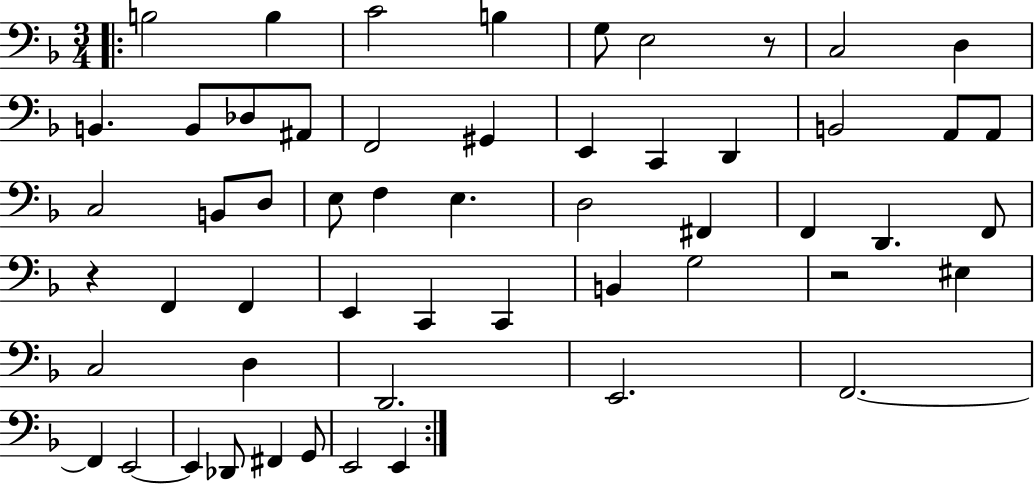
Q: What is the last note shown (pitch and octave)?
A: E2